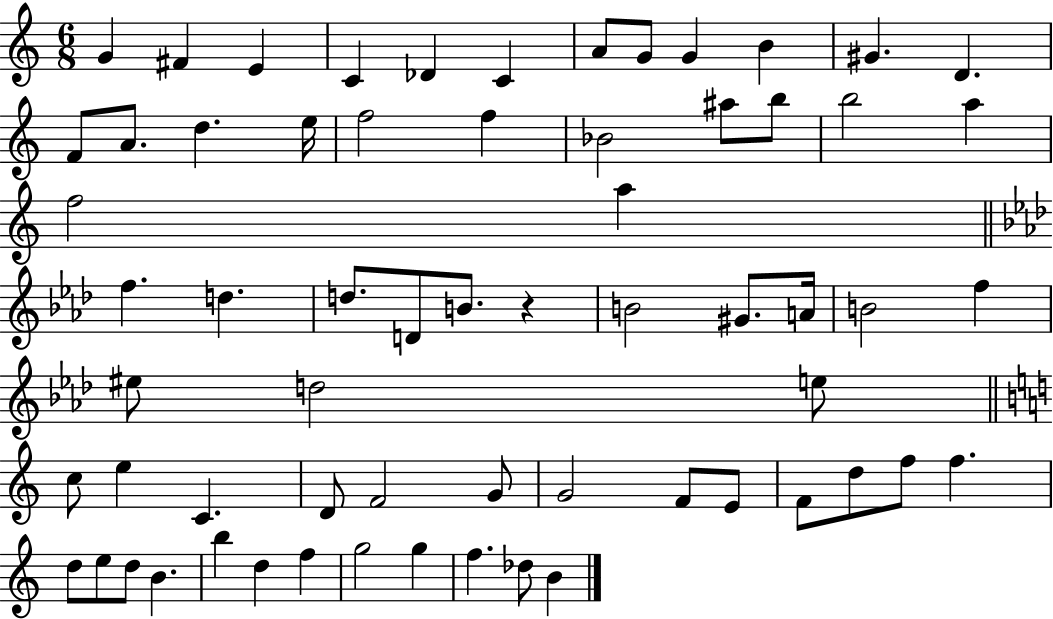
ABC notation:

X:1
T:
M:6/8
L:1/8
K:C
G2 ^F2 E2 | C2 _D2 C2 | A G G2 B2 | ^G3 D3 |
F A3/2 d3 e/2 | f4 f2 | _B4 ^a =b | b4 a2 |
f4 a2 ||
K:Ab
f3 =d3 | =d3/2 =D =B3/2 z2 | =B4 ^G3/2 =A/2 | =B4 f2 |
^e =d4 =e ||
K:Am
c e2 C3 | D F4 G | G4 F E | F d f f3 |
d e d B3 | b2 d2 f2 | g4 g2 | f3 _d B2 |]